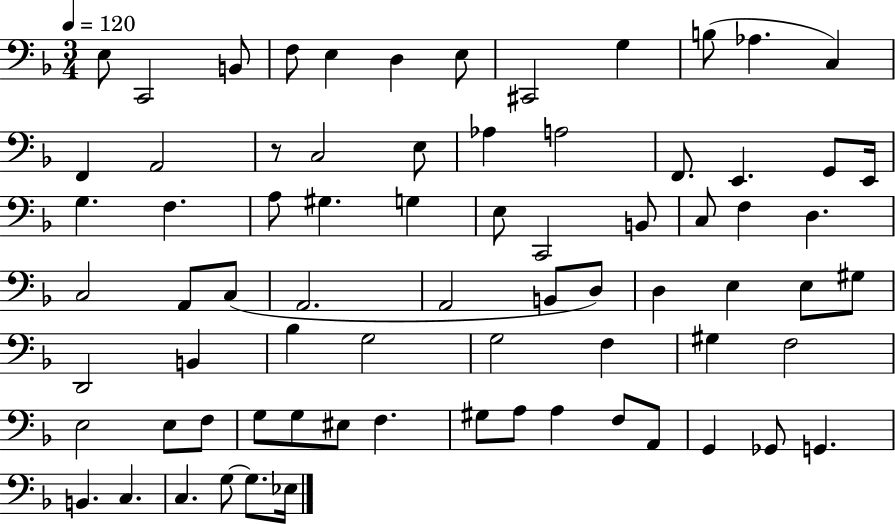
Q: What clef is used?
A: bass